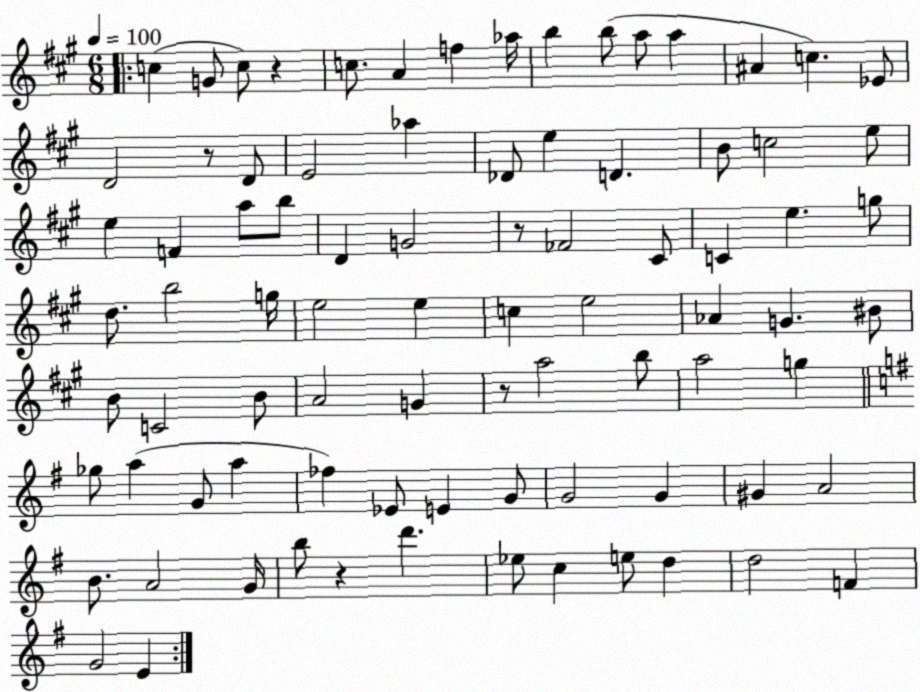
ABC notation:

X:1
T:
M:6/8
L:1/8
Q:1/4=100
K:A
|: (=c2 =G =c) z2 | =c3/2 A2 =f2 _a/2 | b2 (b a a2 | ^A2 =c3) _E |
D4 z D | E4 _a2 | _D e2 =D3 | B =c4 e |
e2 =F2 a b | D2 =G4 | z _F4 C | =C2 e3 =g |
d3/2 b4 =g/2 | e4 e2 | =c2 e4 | _A2 =G3 ^B |
B =C4 B | A4 =G2 | z a4 b | a4 =g2 ||
K:G
_g (a2 =G a2 | _f2) _E =E2 G | G4 G2 | ^G2 A4 |
B3/2 A4 G/2 | b z2 d'3 | _e c2 =e d2 | d4 =F2 |
G4 E2 :|